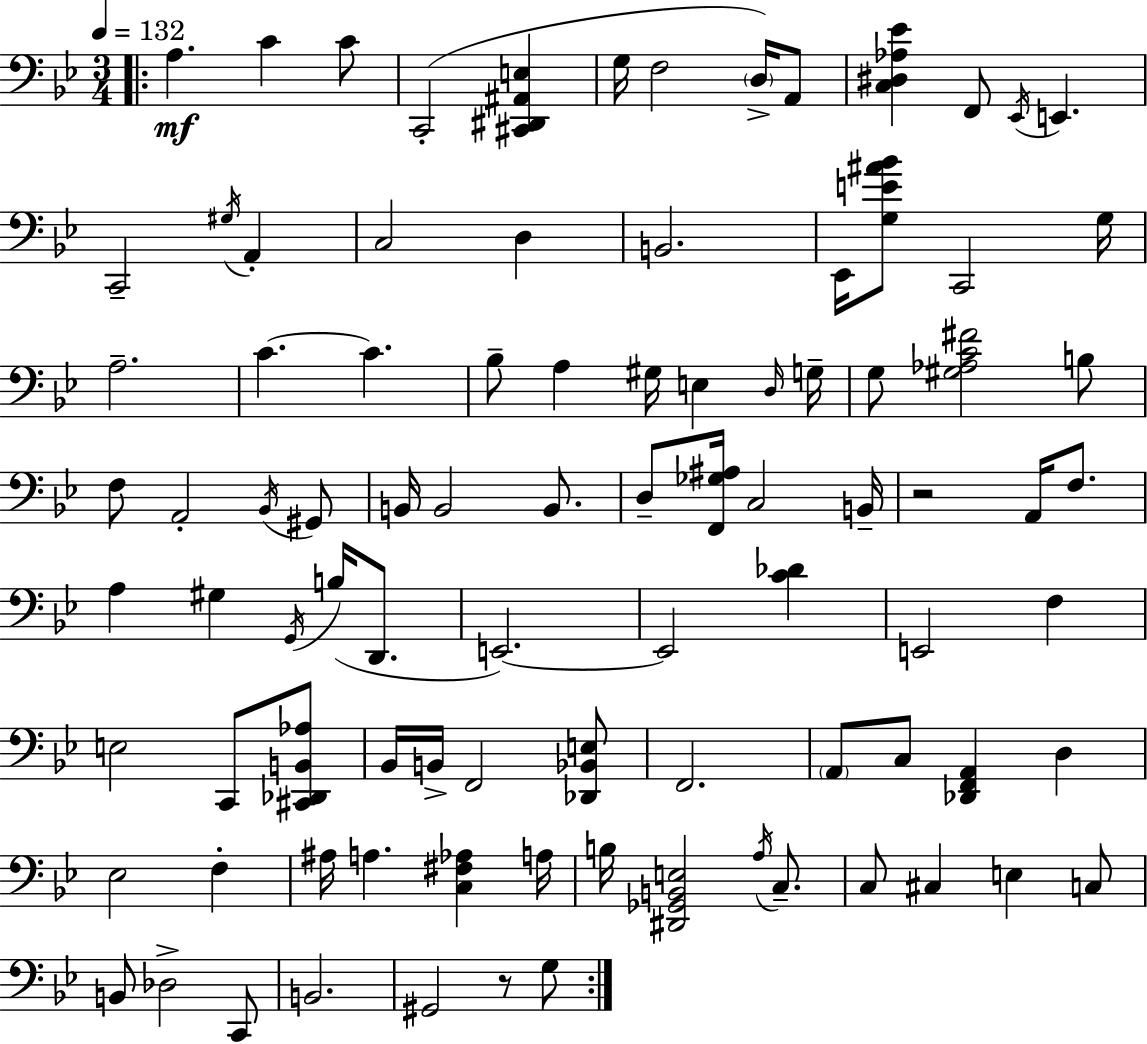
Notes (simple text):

A3/q. C4/q C4/e C2/h [C#2,D#2,A#2,E3]/q G3/s F3/h D3/s A2/e [C3,D#3,Ab3,Eb4]/q F2/e {Eb2/s} E2/q. C2/h {G#3/s} A2/q C3/h D3/q B2/h. Eb2/s [G3,E4,A#4,Bb4]/e C2/h G3/s A3/h. C4/q. C4/q. Bb3/e A3/q G#3/s E3/q {D3/s} G3/s G3/e [G#3,Ab3,C4,F#4]/h B3/e F3/e A2/h {Bb2/s} G#2/e B2/s B2/h B2/e. D3/e [F2,Gb3,A#3]/s C3/h B2/s R/h A2/s F3/e. A3/q G#3/q {G2/s} B3/s D2/e. E2/h. E2/h [C4,Db4]/q E2/h F3/q E3/h C2/e [C#2,Db2,B2,Ab3]/e Bb2/s B2/s F2/h [Db2,Bb2,E3]/e F2/h. A2/e C3/e [Db2,F2,A2]/q D3/q Eb3/h F3/q A#3/s A3/q. [C3,F#3,Ab3]/q A3/s B3/s [D#2,Gb2,B2,E3]/h {A3/s} C3/e. C3/e C#3/q E3/q C3/e B2/e Db3/h C2/e B2/h. G#2/h R/e G3/e